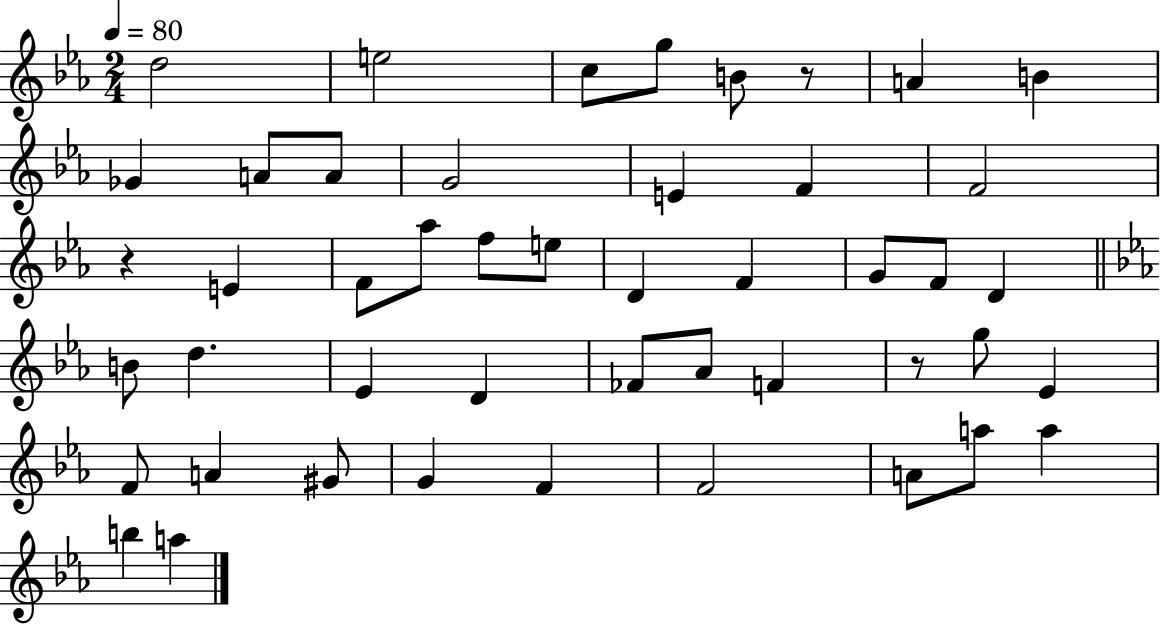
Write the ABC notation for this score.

X:1
T:
M:2/4
L:1/8
Q:1/4=80
K:Eb
d4 | =e4 | c g =B z | =A2 =B2 |
_G2 =A =A | G4 | =E2 F2 | F4 |
z2 =E2 | F a f =e | D2 F2 | G F D2 ||
K:Eb
=B d3 | E2 D2 | _F A =F2 | z g E2 |
F =A2 ^G | G2 F2 | F4 | =A =a =a2 |
=b2 =a2 |]